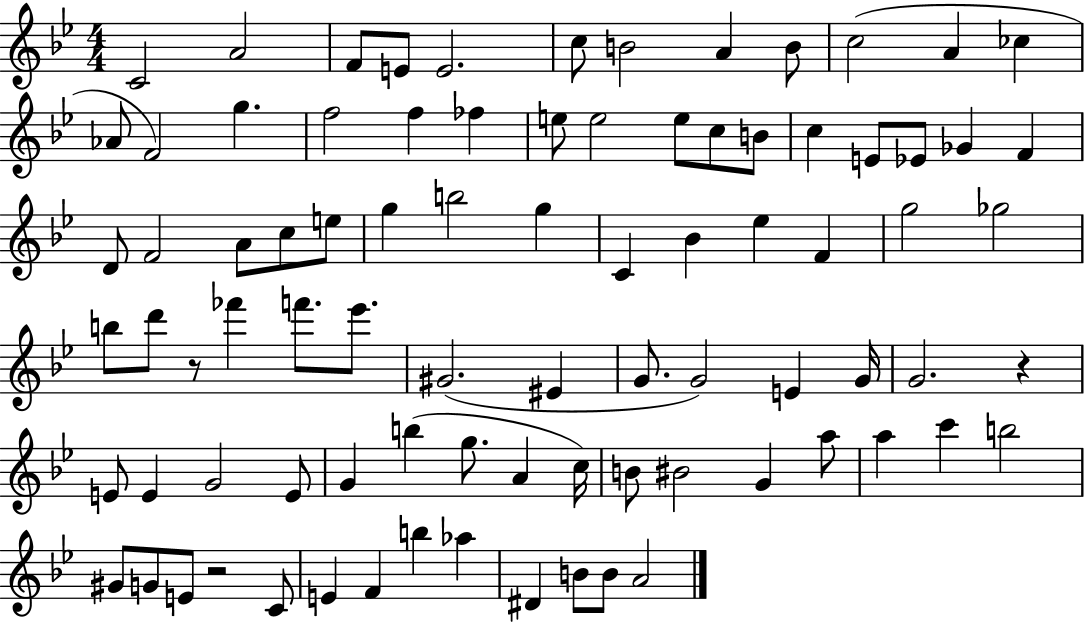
C4/h A4/h F4/e E4/e E4/h. C5/e B4/h A4/q B4/e C5/h A4/q Cb5/q Ab4/e F4/h G5/q. F5/h F5/q Fb5/q E5/e E5/h E5/e C5/e B4/e C5/q E4/e Eb4/e Gb4/q F4/q D4/e F4/h A4/e C5/e E5/e G5/q B5/h G5/q C4/q Bb4/q Eb5/q F4/q G5/h Gb5/h B5/e D6/e R/e Fb6/q F6/e. Eb6/e. G#4/h. E#4/q G4/e. G4/h E4/q G4/s G4/h. R/q E4/e E4/q G4/h E4/e G4/q B5/q G5/e. A4/q C5/s B4/e B#4/h G4/q A5/e A5/q C6/q B5/h G#4/e G4/e E4/e R/h C4/e E4/q F4/q B5/q Ab5/q D#4/q B4/e B4/e A4/h